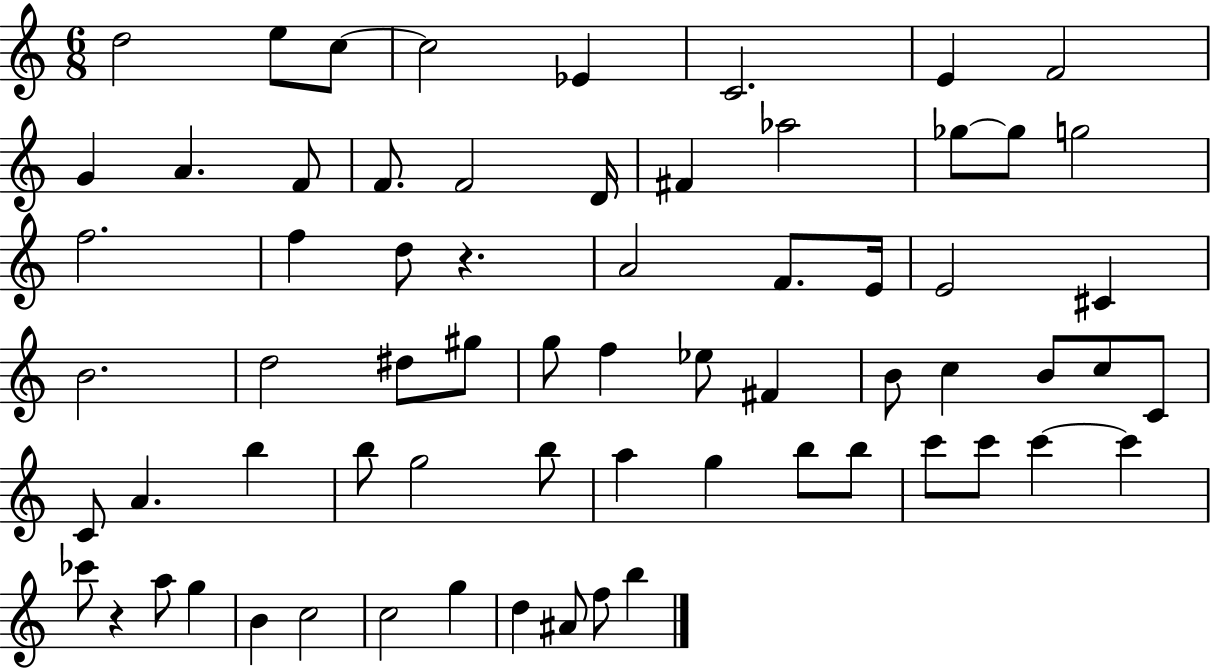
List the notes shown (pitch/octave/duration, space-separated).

D5/h E5/e C5/e C5/h Eb4/q C4/h. E4/q F4/h G4/q A4/q. F4/e F4/e. F4/h D4/s F#4/q Ab5/h Gb5/e Gb5/e G5/h F5/h. F5/q D5/e R/q. A4/h F4/e. E4/s E4/h C#4/q B4/h. D5/h D#5/e G#5/e G5/e F5/q Eb5/e F#4/q B4/e C5/q B4/e C5/e C4/e C4/e A4/q. B5/q B5/e G5/h B5/e A5/q G5/q B5/e B5/e C6/e C6/e C6/q C6/q Cb6/e R/q A5/e G5/q B4/q C5/h C5/h G5/q D5/q A#4/e F5/e B5/q